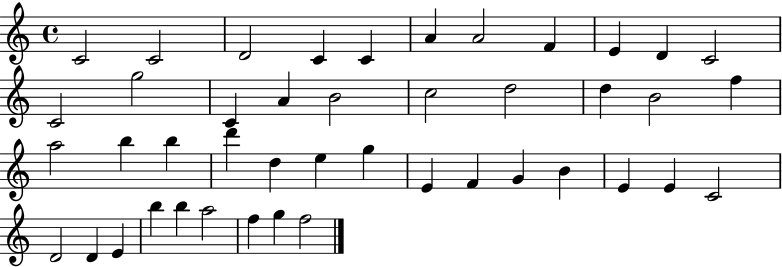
{
  \clef treble
  \time 4/4
  \defaultTimeSignature
  \key c \major
  c'2 c'2 | d'2 c'4 c'4 | a'4 a'2 f'4 | e'4 d'4 c'2 | \break c'2 g''2 | c'4 a'4 b'2 | c''2 d''2 | d''4 b'2 f''4 | \break a''2 b''4 b''4 | d'''4 d''4 e''4 g''4 | e'4 f'4 g'4 b'4 | e'4 e'4 c'2 | \break d'2 d'4 e'4 | b''4 b''4 a''2 | f''4 g''4 f''2 | \bar "|."
}